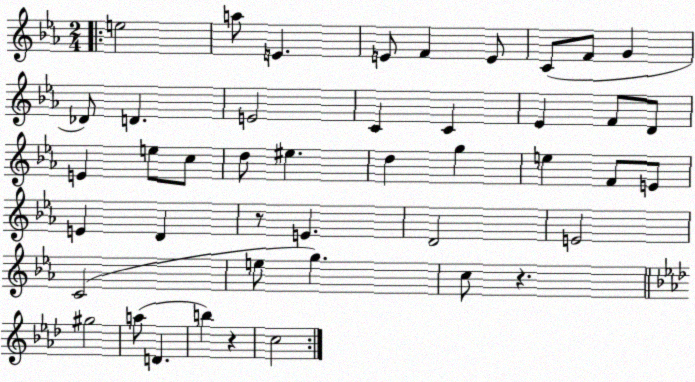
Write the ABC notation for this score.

X:1
T:
M:2/4
L:1/8
K:Eb
|: =e4 | =a =E3 | =E F2 =E | (C F G2 |
_D) =D3 | =E4 | C2 C2 | E2 F D |
=E2 =e c | d ^e3 | d2 g2 | =e2 F =E |
=E2 D2 | z =E3 | D4 | =E4 |
(C4 | =e g3) | c z3 ||
K:Ab
^g4 | (=a =D3 | =b2) z2 | c4 :|